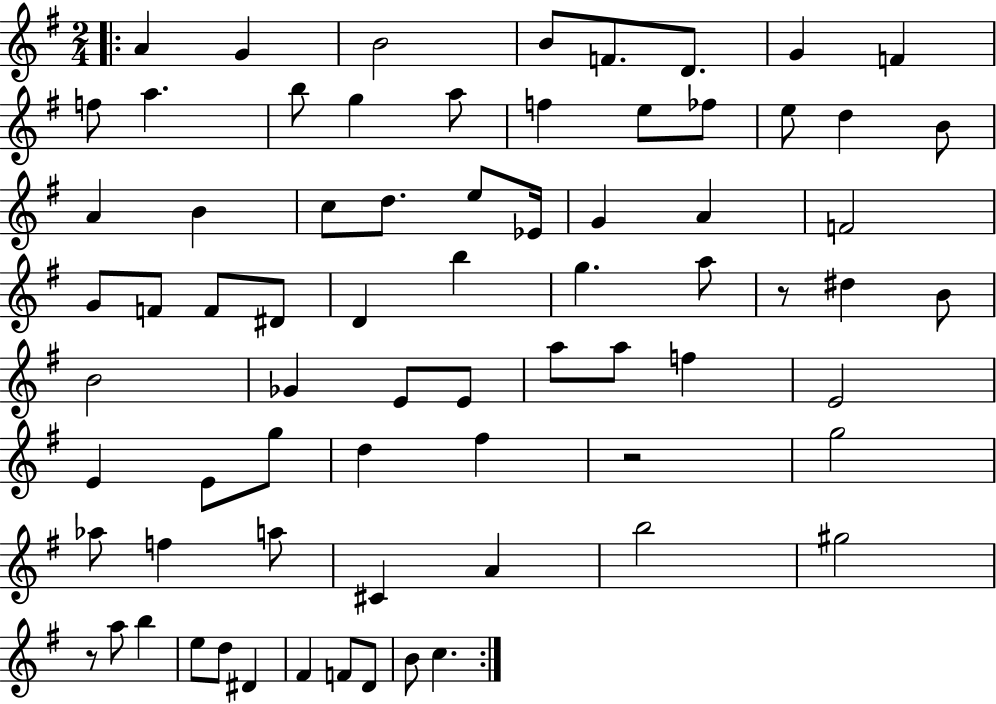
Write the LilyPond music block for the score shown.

{
  \clef treble
  \numericTimeSignature
  \time 2/4
  \key g \major
  \repeat volta 2 { \bar ".|:" a'4 g'4 | b'2 | b'8 f'8. d'8. | g'4 f'4 | \break f''8 a''4. | b''8 g''4 a''8 | f''4 e''8 fes''8 | e''8 d''4 b'8 | \break a'4 b'4 | c''8 d''8. e''8 ees'16 | g'4 a'4 | f'2 | \break g'8 f'8 f'8 dis'8 | d'4 b''4 | g''4. a''8 | r8 dis''4 b'8 | \break b'2 | ges'4 e'8 e'8 | a''8 a''8 f''4 | e'2 | \break e'4 e'8 g''8 | d''4 fis''4 | r2 | g''2 | \break aes''8 f''4 a''8 | cis'4 a'4 | b''2 | gis''2 | \break r8 a''8 b''4 | e''8 d''8 dis'4 | fis'4 f'8 d'8 | b'8 c''4. | \break }
}